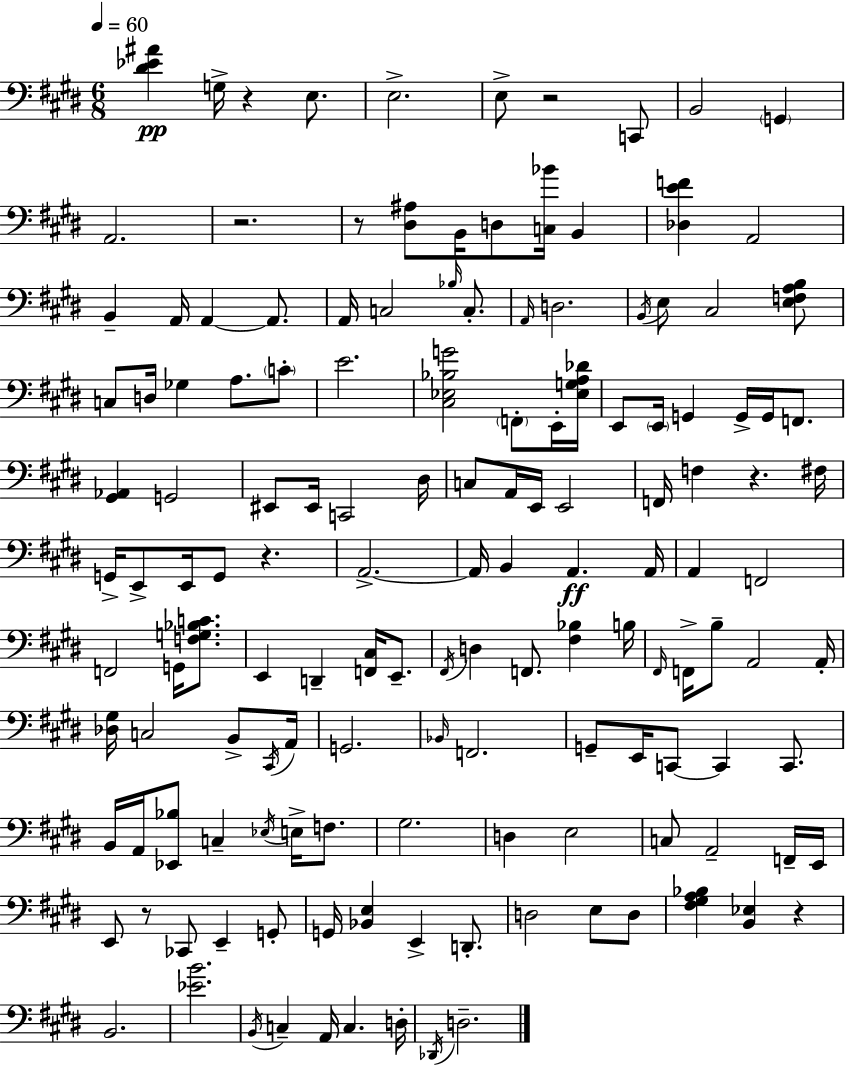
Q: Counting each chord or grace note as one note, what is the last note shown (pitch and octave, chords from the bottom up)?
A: D3